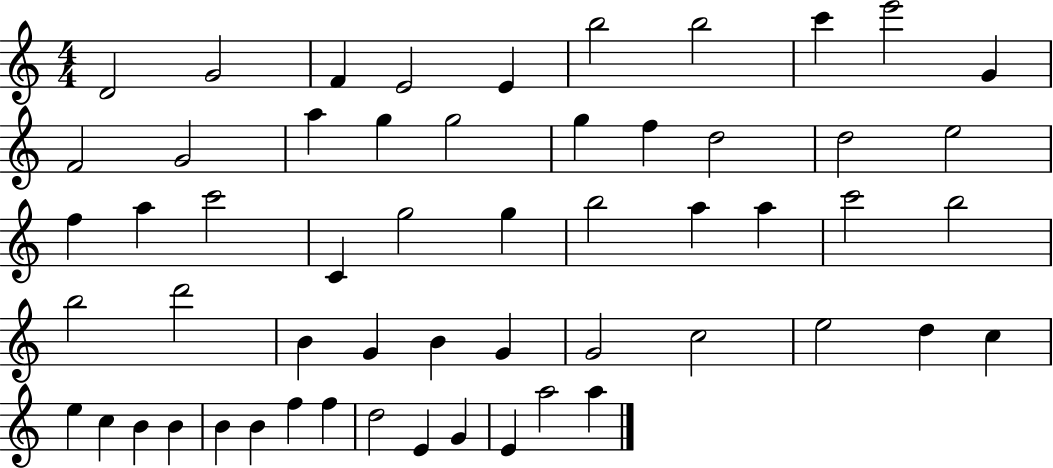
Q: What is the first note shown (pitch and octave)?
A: D4